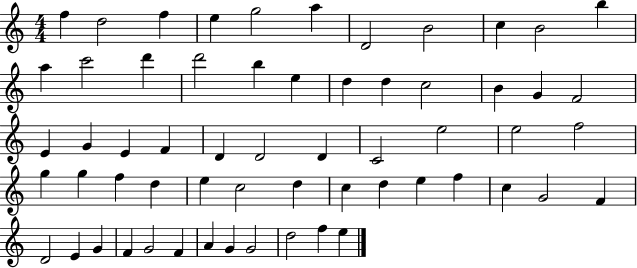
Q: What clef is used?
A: treble